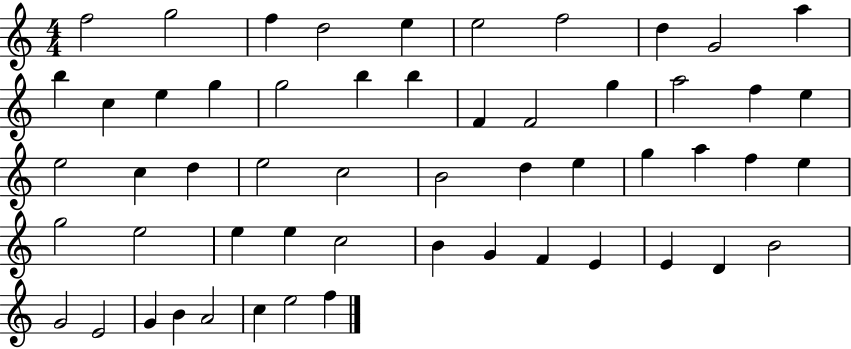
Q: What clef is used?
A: treble